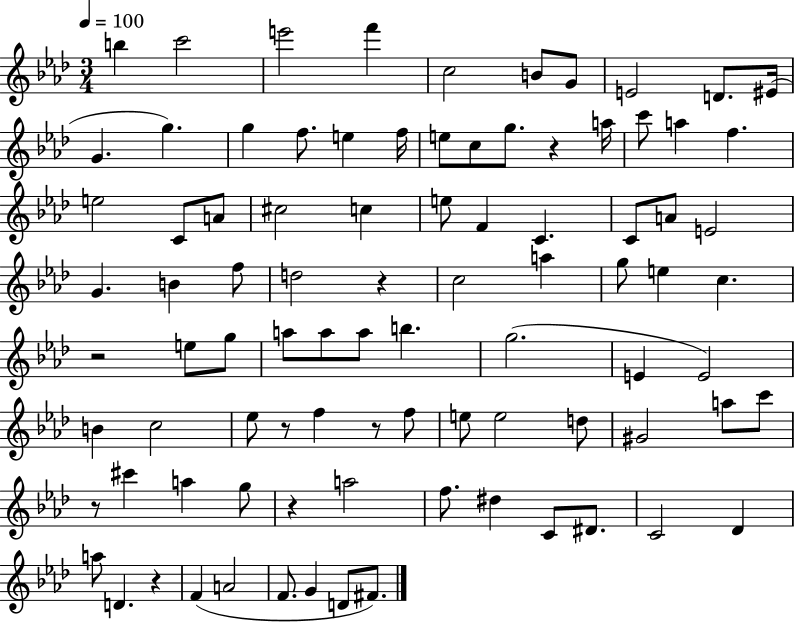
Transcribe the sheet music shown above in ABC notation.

X:1
T:
M:3/4
L:1/8
Q:1/4=100
K:Ab
=b2 c'4 | =e'4 f'2 | c4 =B G | =E4 =D3/2 (^E/2 |
G3 g3) | g2 f3/2 =e2 f/2 | =e c g3/2 z2 =a/2 | c' =a2 f3 |
=e4 C =A | ^c4 =c2 | =e F2 C3 | C =A =E4 |
G3 =B2 f | =d4 z2 | c4 =a2 | g =e2 c3 |
z4 =e g | =a =a =a =b3 | (g6 | =E2 =E4) |
=B2 c4 | e z f2 z f | =e =e4 =d | ^G4 =a c' |
z ^c'2 =a2 g | z2 =a4 | f3/2 ^d2 C ^D3/2 | C4 D2 |
=a =D3 z2 | (F2 =A4 | F3/2 G2 =D ^F3/2) |]